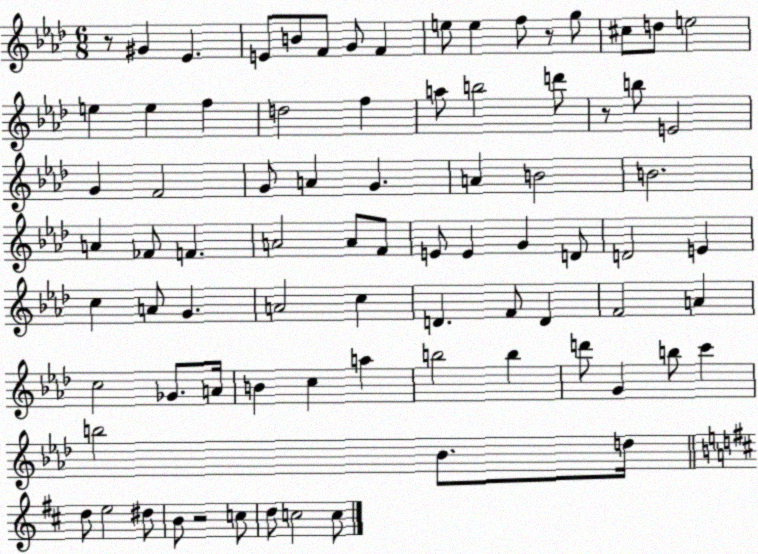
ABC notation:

X:1
T:
M:6/8
L:1/8
K:Ab
z ^G2 E3 | =E =B F G F2 | =e =e2 f z g | ^c =d =e4 |
=e2 =e2 f2 | =d4 f2 | =a =b4 =d' | z =b =E4 |
G2 F4 | G =A2 G3 | =A2 =B4 | =B6 |
=A2 _F =F3 | =A4 =A F | =E =E2 G2 =D | =D4 =E2 |
c2 =A G3 | =A4 c2 | =D3 F =D2 | F4 =A2 |
c4 _G3/2 =A/2 | =B2 c2 =a2 | =b4 =b2 | =d' G2 =b c'2 |
=b4 _B3/2 =d/2 ||
K:D
d e4 ^d | B z4 =c | d =c4 =c |]